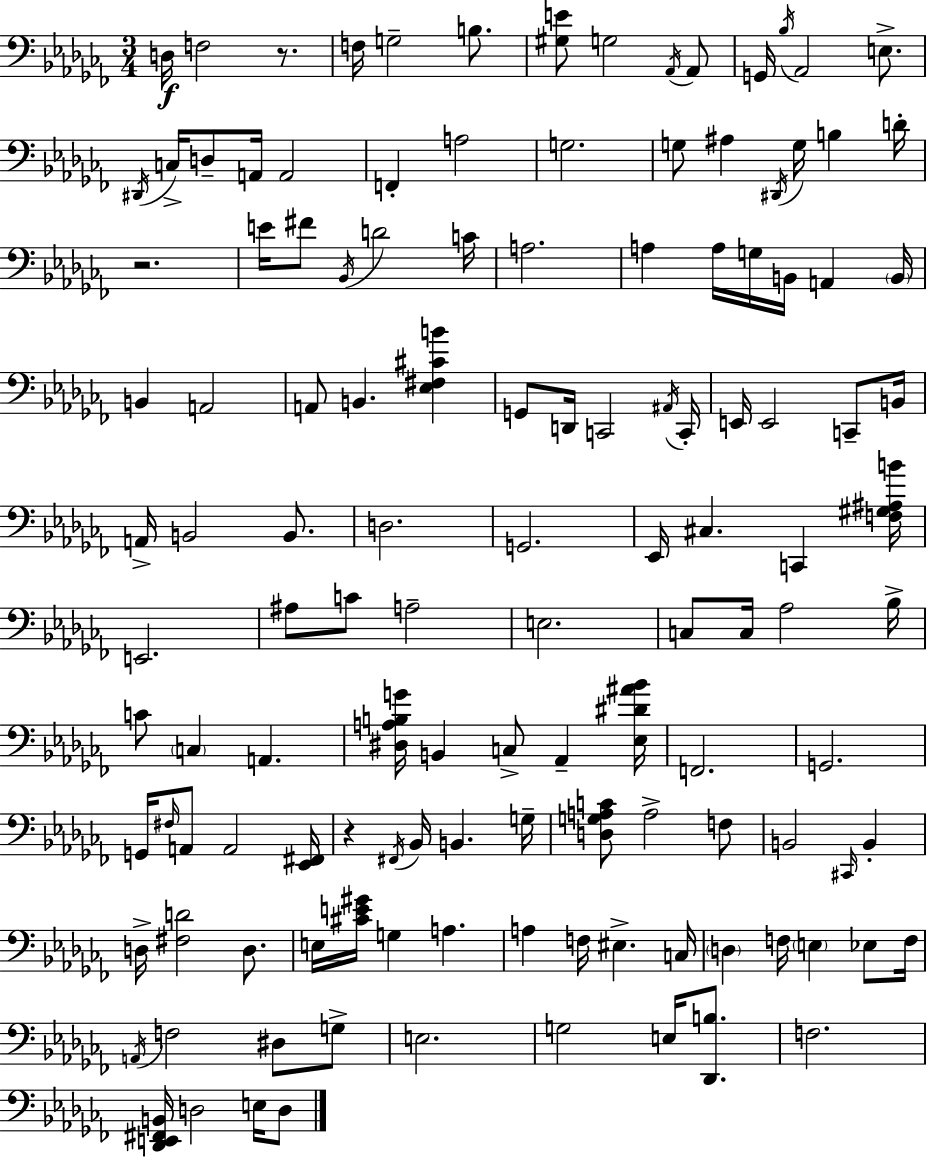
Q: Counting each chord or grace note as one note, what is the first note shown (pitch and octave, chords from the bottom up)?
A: D3